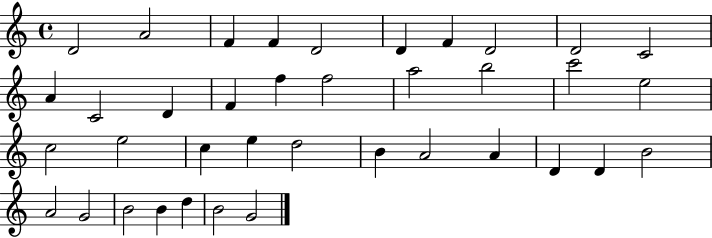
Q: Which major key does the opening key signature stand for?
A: C major